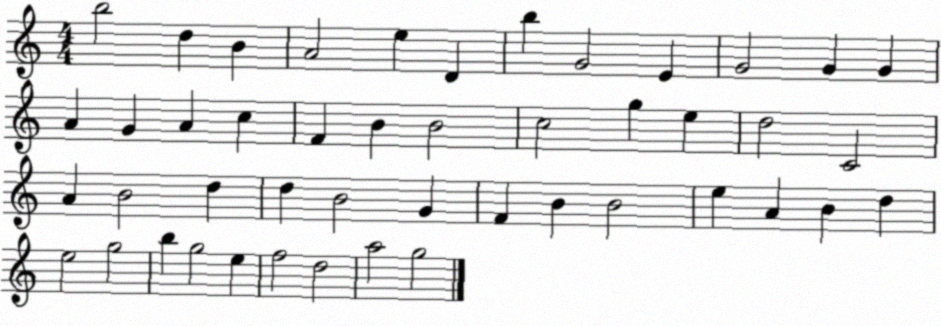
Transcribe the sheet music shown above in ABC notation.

X:1
T:
M:4/4
L:1/8
K:C
b4 d2 B2 | A4 e2 D2 | b2 G4 E2 | G4 G2 G2 |
A2 G2 A2 c2 | F2 B2 B4 | c4 g2 e2 | d4 C4 |
A2 B4 d2 | d2 B4 G2 | F2 B2 B4 | e2 A2 B2 d2 |
e4 g4 | b2 g4 e2 | f4 d4 | a4 g4 |]